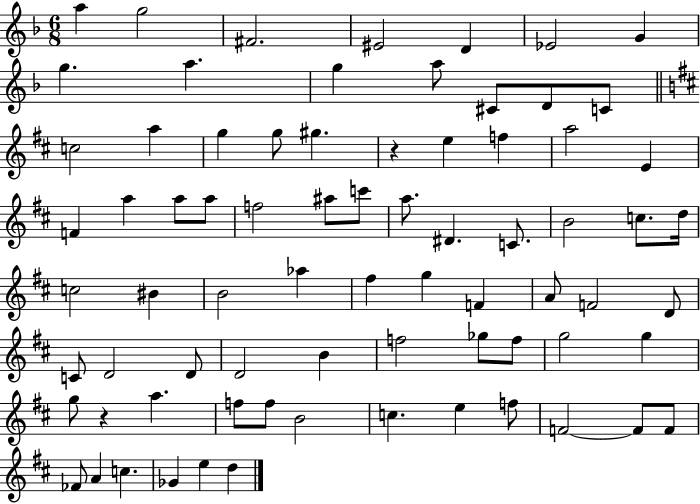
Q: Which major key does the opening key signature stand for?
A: F major